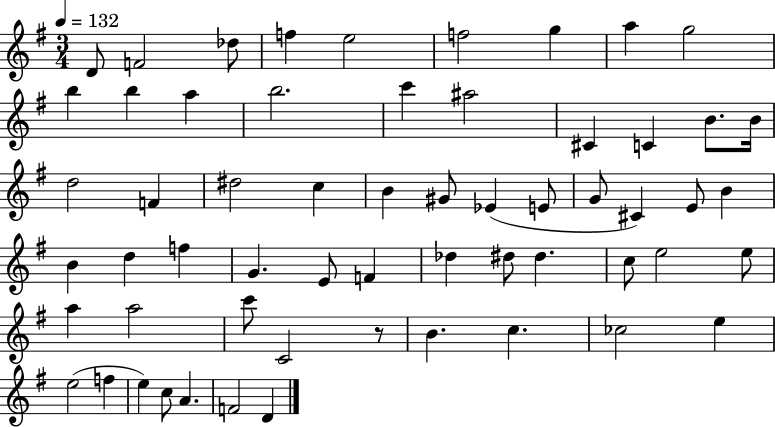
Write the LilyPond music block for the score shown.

{
  \clef treble
  \numericTimeSignature
  \time 3/4
  \key g \major
  \tempo 4 = 132
  d'8 f'2 des''8 | f''4 e''2 | f''2 g''4 | a''4 g''2 | \break b''4 b''4 a''4 | b''2. | c'''4 ais''2 | cis'4 c'4 b'8. b'16 | \break d''2 f'4 | dis''2 c''4 | b'4 gis'8 ees'4( e'8 | g'8 cis'4) e'8 b'4 | \break b'4 d''4 f''4 | g'4. e'8 f'4 | des''4 dis''8 dis''4. | c''8 e''2 e''8 | \break a''4 a''2 | c'''8 c'2 r8 | b'4. c''4. | ces''2 e''4 | \break e''2( f''4 | e''4) c''8 a'4. | f'2 d'4 | \bar "|."
}